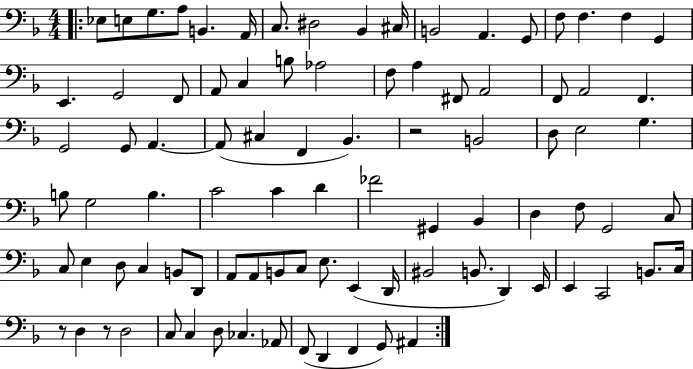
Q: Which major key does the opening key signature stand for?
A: F major